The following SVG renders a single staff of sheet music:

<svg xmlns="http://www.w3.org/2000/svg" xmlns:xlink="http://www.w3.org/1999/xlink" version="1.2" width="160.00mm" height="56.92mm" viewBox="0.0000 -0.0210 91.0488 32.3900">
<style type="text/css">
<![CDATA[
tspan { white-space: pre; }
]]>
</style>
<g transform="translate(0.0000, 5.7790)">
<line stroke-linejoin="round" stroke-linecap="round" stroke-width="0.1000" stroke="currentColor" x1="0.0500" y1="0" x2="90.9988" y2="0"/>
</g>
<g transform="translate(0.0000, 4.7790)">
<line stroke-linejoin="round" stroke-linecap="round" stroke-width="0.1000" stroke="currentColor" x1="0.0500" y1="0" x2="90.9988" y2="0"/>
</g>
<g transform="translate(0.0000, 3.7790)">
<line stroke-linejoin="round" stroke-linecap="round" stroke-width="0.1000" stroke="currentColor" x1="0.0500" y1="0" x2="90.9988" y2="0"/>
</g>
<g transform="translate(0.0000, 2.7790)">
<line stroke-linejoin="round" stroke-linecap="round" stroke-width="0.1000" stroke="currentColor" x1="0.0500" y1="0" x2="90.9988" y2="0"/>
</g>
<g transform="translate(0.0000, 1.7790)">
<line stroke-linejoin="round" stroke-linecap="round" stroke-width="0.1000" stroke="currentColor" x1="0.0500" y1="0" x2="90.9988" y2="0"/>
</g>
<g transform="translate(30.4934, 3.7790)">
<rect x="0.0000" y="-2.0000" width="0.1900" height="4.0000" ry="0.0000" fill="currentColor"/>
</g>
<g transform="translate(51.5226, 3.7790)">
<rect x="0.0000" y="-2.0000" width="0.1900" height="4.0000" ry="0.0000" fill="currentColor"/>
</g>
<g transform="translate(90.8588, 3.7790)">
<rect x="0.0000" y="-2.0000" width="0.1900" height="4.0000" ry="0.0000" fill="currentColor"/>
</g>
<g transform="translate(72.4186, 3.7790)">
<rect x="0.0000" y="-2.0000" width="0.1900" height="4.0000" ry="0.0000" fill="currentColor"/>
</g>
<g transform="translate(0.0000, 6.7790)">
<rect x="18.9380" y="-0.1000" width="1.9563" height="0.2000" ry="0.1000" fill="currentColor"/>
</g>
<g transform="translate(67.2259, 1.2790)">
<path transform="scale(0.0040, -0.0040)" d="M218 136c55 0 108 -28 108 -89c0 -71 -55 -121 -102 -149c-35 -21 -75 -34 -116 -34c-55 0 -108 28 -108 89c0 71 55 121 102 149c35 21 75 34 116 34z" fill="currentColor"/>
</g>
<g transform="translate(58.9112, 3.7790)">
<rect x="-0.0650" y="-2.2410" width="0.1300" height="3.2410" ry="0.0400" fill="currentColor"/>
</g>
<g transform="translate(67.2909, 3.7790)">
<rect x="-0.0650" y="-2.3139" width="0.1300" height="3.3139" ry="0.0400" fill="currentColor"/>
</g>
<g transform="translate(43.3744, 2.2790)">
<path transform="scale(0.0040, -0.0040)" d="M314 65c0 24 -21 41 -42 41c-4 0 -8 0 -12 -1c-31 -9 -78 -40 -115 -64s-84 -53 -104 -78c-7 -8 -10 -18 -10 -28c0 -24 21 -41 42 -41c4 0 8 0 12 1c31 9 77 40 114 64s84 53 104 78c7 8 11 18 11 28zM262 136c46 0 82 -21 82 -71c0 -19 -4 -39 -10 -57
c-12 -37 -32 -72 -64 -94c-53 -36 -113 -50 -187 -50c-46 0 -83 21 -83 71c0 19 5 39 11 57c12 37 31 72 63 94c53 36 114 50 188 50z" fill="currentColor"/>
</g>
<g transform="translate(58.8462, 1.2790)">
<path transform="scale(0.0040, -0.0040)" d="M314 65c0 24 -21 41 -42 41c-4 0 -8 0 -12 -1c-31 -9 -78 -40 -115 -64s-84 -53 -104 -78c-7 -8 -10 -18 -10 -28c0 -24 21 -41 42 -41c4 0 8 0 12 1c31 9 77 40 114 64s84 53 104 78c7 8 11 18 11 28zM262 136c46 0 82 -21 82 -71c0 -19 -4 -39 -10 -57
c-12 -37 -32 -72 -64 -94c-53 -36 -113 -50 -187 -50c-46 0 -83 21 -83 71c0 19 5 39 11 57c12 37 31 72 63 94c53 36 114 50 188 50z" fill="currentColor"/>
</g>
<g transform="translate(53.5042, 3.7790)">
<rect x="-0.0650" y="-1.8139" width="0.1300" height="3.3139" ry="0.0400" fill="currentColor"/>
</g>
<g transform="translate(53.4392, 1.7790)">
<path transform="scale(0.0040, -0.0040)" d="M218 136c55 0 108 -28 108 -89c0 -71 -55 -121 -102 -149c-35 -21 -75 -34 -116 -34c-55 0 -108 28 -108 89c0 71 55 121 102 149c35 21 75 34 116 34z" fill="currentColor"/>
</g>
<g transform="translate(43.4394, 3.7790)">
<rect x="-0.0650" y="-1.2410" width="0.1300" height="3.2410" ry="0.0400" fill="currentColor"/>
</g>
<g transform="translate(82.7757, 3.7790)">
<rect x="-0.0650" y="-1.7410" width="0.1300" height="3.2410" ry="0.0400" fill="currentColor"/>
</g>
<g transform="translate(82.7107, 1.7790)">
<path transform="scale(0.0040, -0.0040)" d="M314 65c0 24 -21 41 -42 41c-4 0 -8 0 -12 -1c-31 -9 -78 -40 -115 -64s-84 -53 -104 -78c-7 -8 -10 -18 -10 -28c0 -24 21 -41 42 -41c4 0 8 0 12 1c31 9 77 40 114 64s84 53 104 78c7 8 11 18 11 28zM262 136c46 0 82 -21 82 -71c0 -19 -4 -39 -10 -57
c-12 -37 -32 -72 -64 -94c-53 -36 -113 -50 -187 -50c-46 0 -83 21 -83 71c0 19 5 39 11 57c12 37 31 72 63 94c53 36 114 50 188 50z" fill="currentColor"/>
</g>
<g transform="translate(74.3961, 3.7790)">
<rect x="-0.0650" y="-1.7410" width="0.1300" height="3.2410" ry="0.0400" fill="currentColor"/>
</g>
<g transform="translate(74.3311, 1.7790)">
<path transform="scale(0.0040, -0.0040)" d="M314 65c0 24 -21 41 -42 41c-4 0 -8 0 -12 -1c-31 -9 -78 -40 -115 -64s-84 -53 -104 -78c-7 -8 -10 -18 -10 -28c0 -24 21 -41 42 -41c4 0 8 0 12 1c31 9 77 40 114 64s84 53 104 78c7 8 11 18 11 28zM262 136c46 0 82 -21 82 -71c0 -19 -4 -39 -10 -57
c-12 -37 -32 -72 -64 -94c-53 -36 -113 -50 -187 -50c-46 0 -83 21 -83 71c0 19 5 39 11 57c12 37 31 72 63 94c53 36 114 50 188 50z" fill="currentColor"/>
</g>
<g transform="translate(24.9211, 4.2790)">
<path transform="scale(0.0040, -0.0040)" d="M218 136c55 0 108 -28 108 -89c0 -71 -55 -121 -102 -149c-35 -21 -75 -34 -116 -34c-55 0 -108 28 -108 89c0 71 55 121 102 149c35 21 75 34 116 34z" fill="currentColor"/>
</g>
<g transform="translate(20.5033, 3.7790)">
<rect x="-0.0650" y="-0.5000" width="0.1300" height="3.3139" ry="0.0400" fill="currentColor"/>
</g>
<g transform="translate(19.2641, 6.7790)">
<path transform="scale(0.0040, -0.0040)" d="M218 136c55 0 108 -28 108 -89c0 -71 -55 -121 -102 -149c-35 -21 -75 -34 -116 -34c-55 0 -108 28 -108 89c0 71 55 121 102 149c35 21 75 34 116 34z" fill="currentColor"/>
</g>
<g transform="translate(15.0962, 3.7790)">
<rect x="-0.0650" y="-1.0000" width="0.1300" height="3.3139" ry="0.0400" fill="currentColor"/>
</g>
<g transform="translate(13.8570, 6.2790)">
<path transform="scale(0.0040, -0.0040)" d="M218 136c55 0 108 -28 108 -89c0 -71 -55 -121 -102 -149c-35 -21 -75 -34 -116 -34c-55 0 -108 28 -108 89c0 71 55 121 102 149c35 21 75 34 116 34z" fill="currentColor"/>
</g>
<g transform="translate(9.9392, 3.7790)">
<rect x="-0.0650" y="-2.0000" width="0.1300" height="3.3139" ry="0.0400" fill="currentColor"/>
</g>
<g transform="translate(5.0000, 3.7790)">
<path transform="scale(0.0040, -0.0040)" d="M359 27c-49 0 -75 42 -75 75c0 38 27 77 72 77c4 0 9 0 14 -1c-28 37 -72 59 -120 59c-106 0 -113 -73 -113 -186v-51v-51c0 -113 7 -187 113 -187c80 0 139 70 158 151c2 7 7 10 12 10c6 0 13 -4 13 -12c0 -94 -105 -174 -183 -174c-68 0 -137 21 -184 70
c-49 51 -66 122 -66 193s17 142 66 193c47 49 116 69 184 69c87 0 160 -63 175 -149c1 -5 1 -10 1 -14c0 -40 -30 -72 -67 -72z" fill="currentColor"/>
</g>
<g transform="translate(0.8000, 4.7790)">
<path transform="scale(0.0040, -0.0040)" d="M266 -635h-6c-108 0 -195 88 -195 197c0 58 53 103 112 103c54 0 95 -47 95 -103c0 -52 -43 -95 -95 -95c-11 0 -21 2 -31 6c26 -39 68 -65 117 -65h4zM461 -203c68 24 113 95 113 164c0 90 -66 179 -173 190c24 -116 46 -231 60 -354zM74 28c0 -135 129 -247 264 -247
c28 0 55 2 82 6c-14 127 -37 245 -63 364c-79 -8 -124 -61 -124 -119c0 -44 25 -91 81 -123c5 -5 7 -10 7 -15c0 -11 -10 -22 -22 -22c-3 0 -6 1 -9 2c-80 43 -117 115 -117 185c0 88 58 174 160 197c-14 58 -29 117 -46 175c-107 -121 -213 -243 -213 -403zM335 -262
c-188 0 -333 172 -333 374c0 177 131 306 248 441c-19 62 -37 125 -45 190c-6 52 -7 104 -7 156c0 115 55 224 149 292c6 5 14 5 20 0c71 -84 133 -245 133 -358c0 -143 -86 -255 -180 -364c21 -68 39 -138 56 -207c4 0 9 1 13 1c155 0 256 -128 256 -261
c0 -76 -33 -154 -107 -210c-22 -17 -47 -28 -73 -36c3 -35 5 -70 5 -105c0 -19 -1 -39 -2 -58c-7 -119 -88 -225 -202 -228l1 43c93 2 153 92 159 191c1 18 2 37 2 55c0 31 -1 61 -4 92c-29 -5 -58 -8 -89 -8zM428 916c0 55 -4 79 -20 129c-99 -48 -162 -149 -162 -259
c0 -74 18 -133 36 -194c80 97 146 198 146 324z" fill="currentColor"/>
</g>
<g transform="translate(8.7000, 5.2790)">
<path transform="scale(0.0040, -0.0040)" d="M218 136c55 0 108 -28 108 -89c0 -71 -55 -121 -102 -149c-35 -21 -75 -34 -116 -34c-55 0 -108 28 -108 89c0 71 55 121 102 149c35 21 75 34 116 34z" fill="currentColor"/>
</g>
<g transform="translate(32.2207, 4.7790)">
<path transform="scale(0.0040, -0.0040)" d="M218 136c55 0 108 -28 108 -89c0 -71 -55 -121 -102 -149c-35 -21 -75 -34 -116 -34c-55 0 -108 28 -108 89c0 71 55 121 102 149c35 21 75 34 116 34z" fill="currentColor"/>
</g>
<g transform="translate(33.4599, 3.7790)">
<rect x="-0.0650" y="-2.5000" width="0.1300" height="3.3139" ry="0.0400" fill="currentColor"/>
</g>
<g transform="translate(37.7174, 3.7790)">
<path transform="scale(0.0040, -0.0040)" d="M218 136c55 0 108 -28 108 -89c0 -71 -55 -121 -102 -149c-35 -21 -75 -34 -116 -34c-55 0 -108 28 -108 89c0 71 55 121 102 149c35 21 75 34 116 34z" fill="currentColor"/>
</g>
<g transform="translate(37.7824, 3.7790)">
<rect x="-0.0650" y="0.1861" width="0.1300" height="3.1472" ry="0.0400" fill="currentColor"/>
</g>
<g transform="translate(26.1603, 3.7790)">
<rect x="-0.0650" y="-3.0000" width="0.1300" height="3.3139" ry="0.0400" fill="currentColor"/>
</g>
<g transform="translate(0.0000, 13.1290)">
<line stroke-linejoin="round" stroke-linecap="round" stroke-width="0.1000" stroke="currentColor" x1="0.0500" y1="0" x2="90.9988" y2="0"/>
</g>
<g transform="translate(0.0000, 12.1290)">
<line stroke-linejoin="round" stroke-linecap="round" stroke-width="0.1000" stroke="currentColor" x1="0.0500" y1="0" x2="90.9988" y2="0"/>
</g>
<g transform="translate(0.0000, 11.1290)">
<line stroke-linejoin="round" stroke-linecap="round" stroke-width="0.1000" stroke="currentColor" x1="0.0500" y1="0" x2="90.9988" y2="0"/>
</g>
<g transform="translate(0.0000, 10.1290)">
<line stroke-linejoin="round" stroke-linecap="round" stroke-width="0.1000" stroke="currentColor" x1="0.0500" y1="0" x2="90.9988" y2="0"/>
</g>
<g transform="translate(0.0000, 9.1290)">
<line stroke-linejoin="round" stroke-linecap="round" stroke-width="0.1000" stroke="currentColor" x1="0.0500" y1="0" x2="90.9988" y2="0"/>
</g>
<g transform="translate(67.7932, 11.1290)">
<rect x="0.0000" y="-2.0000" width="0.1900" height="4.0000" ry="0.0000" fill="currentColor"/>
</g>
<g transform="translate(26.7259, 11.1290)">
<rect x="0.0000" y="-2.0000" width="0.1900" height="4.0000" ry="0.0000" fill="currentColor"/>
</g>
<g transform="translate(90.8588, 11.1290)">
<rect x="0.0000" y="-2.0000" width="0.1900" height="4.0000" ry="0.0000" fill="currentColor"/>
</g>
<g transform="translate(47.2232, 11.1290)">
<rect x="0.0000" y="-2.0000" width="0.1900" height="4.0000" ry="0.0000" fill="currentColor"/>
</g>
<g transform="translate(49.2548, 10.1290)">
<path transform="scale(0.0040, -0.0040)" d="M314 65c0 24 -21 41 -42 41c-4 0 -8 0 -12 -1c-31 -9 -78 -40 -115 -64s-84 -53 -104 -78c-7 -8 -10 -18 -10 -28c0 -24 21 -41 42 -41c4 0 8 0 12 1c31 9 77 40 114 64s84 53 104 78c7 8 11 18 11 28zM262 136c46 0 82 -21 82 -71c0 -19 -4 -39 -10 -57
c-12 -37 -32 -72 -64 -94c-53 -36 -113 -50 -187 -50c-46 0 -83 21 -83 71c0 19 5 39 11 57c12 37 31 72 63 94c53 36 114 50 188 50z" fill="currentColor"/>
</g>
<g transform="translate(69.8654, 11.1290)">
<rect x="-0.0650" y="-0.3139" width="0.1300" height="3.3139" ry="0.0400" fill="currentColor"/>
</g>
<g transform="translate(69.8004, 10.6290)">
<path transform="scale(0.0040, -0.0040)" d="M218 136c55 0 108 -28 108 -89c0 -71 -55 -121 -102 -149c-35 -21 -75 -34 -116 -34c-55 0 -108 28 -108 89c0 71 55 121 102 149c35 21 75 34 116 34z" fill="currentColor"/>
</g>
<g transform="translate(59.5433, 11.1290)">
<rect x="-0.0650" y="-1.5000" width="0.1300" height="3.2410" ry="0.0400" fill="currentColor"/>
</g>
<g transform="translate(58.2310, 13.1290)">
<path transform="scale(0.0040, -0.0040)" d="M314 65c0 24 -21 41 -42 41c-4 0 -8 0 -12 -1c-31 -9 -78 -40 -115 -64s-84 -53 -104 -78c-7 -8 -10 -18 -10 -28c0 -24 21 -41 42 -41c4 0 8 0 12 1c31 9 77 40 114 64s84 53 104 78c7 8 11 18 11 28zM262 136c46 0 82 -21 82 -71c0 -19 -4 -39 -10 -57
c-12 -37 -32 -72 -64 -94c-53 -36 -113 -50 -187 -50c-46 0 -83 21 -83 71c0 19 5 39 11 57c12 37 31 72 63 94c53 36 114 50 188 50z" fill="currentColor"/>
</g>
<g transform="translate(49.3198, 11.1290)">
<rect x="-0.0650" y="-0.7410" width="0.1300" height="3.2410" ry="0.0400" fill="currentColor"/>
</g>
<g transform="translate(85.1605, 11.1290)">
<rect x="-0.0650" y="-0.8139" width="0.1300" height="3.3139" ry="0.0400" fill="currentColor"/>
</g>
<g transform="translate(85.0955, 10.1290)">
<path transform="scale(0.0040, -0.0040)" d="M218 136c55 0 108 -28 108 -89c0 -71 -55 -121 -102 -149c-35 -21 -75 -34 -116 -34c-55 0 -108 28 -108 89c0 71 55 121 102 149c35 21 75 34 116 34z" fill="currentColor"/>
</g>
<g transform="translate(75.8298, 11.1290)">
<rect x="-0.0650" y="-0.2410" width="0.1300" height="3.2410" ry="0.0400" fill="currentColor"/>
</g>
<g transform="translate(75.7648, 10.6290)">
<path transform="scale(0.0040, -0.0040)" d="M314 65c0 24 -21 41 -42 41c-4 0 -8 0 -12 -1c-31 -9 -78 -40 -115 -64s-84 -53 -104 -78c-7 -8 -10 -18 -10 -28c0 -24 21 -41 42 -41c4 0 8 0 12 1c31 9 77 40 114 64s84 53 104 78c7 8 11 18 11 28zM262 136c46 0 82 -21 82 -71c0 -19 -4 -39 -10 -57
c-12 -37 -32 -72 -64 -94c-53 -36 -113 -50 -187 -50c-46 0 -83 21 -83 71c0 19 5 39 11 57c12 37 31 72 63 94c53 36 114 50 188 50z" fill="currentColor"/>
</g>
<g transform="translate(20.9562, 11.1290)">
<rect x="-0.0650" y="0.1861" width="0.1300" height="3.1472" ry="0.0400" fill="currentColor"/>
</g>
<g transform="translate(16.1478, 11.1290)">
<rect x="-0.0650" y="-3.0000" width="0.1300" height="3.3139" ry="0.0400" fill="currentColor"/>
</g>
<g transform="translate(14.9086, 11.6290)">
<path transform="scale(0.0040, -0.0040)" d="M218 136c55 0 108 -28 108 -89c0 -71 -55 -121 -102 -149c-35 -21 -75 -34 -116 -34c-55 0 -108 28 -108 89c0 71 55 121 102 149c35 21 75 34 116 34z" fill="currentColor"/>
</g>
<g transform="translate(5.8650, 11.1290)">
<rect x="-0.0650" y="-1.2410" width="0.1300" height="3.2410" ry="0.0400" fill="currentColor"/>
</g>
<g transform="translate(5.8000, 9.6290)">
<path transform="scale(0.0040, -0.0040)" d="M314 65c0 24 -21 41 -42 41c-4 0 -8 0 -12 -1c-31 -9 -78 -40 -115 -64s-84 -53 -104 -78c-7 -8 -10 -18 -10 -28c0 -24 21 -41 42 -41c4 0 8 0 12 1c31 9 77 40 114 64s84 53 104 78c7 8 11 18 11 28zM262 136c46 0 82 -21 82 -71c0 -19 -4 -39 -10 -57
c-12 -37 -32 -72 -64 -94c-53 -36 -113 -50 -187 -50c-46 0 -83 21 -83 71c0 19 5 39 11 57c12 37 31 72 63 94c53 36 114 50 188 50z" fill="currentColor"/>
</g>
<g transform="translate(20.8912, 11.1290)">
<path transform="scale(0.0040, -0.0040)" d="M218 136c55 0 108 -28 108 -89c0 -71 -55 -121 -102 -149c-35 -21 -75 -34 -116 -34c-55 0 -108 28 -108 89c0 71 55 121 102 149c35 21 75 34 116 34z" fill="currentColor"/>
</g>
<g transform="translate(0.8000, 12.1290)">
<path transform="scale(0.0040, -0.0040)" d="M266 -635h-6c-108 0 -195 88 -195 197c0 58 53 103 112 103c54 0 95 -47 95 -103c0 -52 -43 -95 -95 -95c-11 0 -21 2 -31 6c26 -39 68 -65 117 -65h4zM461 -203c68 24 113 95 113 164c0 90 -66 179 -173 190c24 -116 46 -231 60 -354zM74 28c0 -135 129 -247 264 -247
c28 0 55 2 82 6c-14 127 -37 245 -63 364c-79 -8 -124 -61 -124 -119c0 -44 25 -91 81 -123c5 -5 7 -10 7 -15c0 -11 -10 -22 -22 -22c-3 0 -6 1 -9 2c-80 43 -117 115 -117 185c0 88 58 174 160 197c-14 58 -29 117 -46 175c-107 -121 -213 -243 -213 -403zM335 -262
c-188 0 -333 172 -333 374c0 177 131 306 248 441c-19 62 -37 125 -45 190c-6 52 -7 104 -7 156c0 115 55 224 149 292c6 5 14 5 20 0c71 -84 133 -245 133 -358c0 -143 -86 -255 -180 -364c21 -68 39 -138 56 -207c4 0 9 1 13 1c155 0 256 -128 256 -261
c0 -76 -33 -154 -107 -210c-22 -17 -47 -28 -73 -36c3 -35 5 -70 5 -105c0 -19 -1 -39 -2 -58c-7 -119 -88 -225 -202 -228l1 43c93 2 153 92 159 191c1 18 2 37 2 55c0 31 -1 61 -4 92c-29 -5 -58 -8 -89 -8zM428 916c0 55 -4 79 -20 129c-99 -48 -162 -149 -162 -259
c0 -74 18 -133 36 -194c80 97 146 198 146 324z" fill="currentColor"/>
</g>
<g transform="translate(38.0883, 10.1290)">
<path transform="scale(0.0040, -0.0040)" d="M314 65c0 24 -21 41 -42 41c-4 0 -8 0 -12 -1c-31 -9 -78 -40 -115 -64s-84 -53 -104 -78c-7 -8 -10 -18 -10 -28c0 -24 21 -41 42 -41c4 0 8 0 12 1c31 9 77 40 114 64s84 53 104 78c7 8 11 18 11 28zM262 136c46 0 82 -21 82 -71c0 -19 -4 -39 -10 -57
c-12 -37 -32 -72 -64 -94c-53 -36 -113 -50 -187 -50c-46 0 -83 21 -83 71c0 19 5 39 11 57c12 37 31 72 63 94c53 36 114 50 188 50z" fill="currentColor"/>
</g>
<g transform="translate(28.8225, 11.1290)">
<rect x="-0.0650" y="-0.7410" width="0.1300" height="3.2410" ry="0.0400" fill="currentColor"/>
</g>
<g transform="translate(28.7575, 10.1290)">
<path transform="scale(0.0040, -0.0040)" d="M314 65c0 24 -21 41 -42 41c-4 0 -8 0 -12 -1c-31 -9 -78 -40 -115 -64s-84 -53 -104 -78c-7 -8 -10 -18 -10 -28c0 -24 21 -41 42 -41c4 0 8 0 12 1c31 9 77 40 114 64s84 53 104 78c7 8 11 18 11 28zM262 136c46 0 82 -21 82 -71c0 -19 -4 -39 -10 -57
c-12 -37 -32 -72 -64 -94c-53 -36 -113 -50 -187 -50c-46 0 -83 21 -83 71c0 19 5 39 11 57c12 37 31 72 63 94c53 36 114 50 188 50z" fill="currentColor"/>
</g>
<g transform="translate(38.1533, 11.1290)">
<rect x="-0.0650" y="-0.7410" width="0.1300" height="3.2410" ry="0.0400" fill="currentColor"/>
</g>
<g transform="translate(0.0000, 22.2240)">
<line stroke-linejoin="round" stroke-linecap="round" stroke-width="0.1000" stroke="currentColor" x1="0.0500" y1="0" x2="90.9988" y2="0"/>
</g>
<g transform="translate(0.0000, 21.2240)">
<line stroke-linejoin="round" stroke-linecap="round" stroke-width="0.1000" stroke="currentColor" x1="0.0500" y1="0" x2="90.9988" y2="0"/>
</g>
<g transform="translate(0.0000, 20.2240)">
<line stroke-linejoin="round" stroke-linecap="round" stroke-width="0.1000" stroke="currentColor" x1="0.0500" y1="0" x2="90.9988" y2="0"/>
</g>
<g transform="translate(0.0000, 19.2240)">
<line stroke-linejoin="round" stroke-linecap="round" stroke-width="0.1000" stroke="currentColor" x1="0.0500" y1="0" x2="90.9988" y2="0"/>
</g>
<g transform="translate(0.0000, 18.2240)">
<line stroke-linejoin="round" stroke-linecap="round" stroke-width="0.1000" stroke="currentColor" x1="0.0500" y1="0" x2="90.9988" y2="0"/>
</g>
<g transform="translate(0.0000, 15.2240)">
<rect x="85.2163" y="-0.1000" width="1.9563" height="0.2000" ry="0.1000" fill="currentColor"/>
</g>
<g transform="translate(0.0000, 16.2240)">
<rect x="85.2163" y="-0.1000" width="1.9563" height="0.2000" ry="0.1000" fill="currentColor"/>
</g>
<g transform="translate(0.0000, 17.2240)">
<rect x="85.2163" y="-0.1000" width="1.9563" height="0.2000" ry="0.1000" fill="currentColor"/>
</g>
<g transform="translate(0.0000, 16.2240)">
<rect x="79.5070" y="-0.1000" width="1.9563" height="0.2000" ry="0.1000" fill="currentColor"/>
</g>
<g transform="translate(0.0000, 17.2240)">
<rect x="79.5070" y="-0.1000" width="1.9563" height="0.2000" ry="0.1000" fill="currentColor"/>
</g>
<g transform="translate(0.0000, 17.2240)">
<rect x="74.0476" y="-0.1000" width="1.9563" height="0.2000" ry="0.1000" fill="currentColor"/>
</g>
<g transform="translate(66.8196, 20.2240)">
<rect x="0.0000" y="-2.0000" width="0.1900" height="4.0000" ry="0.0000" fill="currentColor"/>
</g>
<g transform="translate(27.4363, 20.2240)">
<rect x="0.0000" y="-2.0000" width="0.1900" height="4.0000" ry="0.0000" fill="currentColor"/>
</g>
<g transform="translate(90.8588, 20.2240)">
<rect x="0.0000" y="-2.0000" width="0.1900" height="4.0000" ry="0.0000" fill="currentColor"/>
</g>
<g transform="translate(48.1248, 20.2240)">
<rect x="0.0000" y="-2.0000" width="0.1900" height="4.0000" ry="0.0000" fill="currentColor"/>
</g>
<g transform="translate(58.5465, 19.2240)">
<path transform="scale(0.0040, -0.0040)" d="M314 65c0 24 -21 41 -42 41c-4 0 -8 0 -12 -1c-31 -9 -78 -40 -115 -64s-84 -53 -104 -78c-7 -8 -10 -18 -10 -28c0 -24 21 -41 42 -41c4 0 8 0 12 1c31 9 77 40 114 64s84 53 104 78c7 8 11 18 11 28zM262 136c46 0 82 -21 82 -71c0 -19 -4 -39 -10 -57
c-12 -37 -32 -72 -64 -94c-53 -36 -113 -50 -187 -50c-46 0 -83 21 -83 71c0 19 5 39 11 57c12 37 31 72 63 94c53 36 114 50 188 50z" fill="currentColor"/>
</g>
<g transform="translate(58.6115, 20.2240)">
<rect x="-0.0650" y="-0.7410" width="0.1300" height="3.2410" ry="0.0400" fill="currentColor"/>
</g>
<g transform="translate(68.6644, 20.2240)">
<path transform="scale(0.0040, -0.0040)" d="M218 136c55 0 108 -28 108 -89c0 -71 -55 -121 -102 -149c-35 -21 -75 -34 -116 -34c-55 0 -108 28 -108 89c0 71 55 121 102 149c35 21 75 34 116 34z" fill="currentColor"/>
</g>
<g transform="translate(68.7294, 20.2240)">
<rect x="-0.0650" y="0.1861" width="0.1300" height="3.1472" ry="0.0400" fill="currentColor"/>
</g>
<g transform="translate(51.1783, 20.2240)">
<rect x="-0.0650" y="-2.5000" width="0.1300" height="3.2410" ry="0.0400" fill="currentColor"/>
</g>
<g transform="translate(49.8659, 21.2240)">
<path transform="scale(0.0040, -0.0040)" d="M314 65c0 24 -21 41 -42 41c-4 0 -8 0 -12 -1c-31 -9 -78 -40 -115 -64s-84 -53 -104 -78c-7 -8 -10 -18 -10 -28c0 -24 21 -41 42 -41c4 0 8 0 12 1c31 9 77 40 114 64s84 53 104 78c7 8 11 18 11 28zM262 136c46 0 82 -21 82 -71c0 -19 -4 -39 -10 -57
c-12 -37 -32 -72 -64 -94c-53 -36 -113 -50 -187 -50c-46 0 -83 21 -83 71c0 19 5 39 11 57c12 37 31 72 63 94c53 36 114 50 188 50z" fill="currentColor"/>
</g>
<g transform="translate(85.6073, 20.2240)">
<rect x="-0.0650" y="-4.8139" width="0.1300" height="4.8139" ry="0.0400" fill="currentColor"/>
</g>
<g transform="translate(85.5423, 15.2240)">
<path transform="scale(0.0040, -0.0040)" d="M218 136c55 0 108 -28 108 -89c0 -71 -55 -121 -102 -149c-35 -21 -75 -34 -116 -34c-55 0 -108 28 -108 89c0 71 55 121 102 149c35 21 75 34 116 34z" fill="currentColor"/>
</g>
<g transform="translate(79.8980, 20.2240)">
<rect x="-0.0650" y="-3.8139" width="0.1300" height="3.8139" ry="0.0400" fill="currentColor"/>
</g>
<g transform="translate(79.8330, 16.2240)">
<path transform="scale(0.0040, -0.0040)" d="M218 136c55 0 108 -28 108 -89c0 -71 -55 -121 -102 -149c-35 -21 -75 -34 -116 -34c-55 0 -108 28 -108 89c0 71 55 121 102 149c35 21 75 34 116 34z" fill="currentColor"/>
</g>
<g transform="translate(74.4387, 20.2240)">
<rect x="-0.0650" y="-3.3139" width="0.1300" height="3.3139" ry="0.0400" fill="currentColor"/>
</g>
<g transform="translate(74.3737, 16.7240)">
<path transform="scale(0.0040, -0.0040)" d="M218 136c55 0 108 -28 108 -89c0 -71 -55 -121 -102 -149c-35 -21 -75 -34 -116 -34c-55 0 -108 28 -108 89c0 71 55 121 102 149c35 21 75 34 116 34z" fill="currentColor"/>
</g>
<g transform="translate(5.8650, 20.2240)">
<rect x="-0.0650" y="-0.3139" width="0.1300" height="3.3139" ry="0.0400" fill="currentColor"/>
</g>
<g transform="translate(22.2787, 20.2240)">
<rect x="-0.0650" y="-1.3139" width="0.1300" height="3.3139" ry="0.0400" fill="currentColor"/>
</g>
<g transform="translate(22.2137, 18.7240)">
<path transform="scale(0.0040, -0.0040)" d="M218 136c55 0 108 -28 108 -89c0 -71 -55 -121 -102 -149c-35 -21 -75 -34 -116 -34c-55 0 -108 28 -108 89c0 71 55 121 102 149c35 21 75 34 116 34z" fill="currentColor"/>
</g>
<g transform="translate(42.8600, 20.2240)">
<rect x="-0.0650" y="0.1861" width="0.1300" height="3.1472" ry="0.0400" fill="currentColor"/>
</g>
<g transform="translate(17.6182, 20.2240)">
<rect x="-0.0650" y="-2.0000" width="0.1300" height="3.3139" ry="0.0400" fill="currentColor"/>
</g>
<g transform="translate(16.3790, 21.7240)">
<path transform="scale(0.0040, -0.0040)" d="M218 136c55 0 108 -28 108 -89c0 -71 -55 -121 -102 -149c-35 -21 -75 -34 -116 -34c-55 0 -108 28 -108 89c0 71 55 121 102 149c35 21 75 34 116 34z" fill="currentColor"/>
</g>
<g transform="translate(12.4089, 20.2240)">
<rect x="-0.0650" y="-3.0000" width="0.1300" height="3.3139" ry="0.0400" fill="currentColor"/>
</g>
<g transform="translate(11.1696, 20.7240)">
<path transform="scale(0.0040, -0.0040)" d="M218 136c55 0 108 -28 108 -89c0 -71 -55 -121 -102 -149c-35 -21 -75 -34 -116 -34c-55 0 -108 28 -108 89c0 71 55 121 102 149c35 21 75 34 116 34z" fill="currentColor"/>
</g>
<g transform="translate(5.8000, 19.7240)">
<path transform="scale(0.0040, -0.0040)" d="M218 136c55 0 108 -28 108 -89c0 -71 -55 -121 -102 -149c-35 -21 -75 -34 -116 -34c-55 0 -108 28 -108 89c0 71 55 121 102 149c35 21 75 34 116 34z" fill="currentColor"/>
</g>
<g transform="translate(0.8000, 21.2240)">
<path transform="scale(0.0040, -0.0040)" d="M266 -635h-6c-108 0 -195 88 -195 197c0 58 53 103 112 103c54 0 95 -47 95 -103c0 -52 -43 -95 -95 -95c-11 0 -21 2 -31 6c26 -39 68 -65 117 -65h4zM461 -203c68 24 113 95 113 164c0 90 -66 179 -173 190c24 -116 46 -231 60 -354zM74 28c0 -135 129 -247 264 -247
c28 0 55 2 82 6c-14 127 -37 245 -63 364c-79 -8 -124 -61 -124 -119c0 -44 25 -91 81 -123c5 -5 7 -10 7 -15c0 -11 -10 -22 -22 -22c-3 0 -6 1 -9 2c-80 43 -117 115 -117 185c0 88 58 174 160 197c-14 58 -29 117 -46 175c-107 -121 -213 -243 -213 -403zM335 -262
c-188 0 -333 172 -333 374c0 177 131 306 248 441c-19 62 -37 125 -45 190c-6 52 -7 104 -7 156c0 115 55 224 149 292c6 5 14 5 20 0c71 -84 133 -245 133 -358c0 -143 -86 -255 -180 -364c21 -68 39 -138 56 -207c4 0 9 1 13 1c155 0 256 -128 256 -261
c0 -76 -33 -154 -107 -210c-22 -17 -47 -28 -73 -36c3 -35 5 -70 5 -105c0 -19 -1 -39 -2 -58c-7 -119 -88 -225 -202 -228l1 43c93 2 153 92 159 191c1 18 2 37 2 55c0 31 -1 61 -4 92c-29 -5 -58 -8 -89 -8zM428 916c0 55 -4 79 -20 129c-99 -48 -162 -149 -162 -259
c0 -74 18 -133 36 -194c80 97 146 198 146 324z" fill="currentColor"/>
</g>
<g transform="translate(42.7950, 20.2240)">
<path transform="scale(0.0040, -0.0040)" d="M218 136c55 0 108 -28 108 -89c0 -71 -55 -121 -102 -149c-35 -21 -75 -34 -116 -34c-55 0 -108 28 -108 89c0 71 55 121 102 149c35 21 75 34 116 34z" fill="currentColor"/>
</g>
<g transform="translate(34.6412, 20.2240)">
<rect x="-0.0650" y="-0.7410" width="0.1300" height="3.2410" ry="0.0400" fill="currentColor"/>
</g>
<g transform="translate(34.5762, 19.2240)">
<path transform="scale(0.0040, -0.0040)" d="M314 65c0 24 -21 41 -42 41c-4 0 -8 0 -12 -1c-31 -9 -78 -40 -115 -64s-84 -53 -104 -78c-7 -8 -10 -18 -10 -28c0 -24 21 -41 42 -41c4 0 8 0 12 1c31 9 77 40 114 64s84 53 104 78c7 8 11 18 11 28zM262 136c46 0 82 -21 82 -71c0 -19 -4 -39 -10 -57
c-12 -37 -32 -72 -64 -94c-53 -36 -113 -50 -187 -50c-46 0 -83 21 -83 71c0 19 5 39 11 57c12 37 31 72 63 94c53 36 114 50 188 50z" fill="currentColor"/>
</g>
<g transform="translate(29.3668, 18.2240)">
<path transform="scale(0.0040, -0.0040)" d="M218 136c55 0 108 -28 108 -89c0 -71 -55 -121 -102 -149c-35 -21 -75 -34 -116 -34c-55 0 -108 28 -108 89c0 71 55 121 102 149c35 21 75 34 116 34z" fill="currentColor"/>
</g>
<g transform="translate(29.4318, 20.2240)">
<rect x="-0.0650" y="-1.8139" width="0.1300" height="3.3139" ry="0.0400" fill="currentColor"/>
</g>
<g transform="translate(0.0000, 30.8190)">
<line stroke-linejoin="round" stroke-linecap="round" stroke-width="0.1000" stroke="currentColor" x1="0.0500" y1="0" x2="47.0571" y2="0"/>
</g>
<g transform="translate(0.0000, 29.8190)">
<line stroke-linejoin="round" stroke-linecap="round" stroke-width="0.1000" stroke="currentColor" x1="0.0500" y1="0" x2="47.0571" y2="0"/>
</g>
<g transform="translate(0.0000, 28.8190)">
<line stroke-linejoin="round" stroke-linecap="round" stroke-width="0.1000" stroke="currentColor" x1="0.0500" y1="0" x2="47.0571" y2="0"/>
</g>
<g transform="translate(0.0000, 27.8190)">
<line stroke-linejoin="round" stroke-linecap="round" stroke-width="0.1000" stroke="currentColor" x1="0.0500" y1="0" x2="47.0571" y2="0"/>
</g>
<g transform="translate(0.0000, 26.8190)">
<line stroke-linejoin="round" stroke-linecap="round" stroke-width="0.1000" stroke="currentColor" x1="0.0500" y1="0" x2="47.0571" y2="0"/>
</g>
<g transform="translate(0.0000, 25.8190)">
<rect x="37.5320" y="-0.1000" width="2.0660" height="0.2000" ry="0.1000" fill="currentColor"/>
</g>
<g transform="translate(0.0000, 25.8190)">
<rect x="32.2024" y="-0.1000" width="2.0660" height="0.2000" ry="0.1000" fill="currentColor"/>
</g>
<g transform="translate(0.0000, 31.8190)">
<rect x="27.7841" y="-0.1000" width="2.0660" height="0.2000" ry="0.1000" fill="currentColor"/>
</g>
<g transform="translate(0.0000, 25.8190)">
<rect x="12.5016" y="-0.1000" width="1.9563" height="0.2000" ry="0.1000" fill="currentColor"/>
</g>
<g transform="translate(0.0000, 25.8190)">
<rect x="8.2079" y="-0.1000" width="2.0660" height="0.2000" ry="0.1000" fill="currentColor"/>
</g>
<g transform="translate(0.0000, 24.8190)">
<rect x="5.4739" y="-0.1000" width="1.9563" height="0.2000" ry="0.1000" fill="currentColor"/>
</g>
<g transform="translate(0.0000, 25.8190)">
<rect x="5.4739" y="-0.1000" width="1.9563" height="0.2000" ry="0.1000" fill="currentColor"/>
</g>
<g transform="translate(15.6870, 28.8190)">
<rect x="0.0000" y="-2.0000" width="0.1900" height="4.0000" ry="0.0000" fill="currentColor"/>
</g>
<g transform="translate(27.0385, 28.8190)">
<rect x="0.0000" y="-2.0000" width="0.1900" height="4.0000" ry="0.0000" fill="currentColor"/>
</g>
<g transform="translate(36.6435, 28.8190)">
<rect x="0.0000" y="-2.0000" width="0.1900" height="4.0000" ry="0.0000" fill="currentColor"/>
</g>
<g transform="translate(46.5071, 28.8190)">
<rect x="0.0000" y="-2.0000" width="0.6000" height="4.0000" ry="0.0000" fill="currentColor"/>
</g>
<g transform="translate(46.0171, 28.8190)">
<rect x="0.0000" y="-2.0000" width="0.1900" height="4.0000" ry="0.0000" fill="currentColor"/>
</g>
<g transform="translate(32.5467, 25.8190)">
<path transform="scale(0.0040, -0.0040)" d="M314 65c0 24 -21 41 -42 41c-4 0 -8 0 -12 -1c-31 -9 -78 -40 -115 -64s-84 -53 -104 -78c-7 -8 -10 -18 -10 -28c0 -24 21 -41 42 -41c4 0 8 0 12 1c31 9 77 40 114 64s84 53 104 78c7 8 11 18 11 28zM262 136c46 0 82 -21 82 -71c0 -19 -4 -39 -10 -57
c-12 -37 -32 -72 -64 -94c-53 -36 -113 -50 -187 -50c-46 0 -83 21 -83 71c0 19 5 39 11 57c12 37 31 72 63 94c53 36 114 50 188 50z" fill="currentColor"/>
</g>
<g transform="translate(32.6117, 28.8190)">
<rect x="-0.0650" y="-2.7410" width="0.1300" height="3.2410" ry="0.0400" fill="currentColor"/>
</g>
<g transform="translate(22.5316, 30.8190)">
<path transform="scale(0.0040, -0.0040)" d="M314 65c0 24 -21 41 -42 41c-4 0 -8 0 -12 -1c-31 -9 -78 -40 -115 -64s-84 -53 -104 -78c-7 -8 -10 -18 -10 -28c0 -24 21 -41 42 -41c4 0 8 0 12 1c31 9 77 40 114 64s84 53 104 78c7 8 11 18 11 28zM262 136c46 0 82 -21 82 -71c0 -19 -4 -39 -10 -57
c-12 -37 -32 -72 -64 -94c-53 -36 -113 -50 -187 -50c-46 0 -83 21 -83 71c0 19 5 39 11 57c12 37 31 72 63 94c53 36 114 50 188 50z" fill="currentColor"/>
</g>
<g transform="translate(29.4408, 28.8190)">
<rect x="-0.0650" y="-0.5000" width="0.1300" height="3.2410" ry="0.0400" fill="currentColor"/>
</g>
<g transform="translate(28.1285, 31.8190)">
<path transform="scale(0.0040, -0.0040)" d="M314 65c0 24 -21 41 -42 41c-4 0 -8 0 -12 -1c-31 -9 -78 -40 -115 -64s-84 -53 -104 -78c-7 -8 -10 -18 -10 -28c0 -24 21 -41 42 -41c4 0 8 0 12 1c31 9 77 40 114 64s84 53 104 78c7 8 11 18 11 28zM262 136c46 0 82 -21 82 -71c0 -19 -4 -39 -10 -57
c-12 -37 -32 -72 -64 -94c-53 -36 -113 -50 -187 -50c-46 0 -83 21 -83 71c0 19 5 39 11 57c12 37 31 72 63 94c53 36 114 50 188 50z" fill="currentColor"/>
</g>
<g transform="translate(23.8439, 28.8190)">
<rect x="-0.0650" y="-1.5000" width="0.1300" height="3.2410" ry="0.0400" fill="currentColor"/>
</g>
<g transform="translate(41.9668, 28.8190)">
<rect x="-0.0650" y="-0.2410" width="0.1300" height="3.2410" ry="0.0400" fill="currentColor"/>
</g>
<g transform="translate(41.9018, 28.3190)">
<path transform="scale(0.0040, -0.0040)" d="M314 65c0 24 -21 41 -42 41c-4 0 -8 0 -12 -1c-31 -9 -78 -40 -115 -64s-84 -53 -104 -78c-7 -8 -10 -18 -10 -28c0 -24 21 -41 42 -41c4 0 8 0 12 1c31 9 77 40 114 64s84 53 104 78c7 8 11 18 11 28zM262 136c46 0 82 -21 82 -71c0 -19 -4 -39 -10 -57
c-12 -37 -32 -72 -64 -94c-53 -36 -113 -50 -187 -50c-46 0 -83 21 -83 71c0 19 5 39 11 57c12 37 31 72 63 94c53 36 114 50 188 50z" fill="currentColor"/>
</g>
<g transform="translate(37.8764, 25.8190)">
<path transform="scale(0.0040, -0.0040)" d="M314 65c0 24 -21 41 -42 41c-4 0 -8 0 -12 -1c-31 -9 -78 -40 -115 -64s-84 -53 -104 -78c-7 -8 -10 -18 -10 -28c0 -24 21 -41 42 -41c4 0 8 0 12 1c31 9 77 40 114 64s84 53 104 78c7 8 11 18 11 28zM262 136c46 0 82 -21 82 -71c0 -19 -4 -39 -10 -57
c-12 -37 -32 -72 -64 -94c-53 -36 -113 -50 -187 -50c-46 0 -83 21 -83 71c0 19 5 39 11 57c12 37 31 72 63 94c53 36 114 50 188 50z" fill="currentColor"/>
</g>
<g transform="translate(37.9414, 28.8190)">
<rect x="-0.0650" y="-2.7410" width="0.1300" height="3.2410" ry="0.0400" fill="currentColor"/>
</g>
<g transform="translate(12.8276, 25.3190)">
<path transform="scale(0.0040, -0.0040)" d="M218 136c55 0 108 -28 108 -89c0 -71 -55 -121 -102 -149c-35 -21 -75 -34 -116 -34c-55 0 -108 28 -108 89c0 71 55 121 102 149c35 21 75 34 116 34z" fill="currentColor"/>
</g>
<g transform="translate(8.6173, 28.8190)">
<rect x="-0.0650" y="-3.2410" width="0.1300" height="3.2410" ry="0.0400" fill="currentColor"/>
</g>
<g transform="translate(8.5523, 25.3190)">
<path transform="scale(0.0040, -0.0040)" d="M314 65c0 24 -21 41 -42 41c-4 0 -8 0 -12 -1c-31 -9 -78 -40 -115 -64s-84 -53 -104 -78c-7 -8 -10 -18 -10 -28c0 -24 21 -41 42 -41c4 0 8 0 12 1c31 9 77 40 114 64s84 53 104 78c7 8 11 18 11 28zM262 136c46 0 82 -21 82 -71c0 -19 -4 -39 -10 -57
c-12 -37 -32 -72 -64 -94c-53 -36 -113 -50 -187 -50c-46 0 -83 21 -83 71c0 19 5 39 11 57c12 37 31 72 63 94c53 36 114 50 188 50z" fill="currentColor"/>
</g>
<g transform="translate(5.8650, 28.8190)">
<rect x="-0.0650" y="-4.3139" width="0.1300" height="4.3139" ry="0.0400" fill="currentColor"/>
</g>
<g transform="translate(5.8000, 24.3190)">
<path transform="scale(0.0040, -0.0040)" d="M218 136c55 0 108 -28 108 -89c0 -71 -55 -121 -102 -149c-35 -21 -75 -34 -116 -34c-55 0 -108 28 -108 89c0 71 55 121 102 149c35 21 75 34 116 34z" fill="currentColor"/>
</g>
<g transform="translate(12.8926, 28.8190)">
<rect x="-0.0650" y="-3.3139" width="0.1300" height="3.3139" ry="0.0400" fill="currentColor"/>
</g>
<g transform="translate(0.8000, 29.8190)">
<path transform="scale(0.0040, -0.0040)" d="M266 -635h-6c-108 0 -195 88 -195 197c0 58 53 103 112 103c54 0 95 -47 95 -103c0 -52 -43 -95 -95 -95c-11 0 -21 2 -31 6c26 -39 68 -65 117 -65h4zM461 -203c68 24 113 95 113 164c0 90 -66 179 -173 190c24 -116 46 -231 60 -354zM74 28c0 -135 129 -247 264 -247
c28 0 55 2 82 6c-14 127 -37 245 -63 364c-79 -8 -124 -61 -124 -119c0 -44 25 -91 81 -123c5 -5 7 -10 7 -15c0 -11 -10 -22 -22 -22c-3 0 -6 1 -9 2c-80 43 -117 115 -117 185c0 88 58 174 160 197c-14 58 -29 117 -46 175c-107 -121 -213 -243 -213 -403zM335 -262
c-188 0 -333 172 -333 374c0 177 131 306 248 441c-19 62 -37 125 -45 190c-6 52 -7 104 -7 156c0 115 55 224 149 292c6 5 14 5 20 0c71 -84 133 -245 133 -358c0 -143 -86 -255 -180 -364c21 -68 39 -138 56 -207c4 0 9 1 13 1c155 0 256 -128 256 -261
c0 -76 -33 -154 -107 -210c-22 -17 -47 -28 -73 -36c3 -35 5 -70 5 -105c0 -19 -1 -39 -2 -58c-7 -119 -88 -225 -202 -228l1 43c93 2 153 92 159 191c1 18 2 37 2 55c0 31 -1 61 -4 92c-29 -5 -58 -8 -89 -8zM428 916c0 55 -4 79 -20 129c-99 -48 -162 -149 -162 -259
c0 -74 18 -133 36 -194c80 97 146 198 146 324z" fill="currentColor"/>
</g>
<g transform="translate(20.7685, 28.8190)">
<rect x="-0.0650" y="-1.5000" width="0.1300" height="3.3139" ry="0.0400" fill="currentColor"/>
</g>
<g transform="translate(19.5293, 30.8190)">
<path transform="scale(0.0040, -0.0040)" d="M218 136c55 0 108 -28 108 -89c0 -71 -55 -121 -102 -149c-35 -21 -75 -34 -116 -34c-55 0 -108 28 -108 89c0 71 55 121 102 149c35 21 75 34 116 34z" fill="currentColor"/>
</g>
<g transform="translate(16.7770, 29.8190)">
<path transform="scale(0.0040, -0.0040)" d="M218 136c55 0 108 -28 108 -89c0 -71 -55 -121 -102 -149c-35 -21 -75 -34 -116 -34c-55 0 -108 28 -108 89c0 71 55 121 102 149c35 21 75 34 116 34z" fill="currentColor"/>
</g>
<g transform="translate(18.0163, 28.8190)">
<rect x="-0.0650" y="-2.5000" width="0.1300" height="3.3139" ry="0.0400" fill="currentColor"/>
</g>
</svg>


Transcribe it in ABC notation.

X:1
T:
M:C
L:1/8
K:C
F2 D2 C2 A2 | G2 B2 e4 | f2 g4 g2 | f4 f4 |
e4 A2 B2 | d4 d4 | d4 E4 | c2 c4 d2 |
c2 A2 F2 e2 | f2 d4 B2 | G4 d4 | B2 b2 c'2 e'2 |
d'2 b4 b2 | G2 E2 E4 | C4 a4 | a4 c4 |]